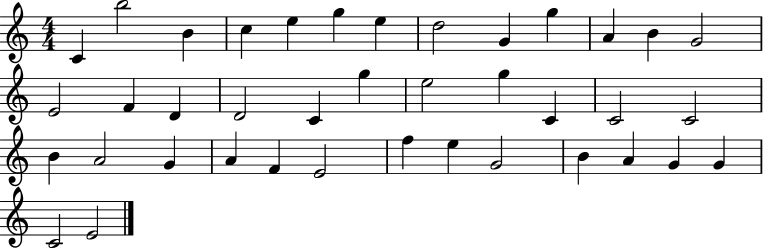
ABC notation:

X:1
T:
M:4/4
L:1/8
K:C
C2 b4 B2 | c2 e2 g2 e2 | d4 G2 g2 | A2 B2 G4 |
E4 F2 D2 | D4 C2 g2 | e4 g2 C2 | C4 C4 |
B2 A4 G2 | A2 F2 E4 | f2 e2 G4 | B2 A2 G2 G2 |
C4 E4 |]